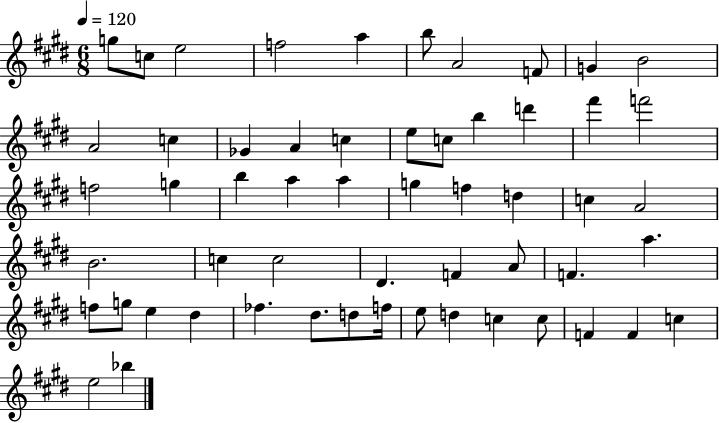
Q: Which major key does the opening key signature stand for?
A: E major